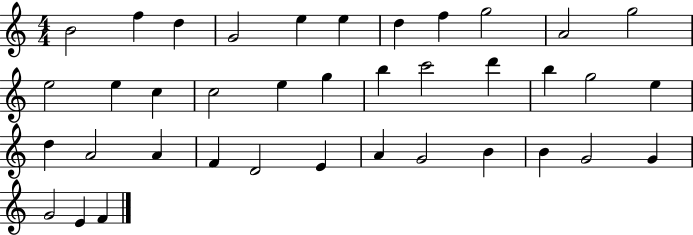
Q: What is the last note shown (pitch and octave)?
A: F4